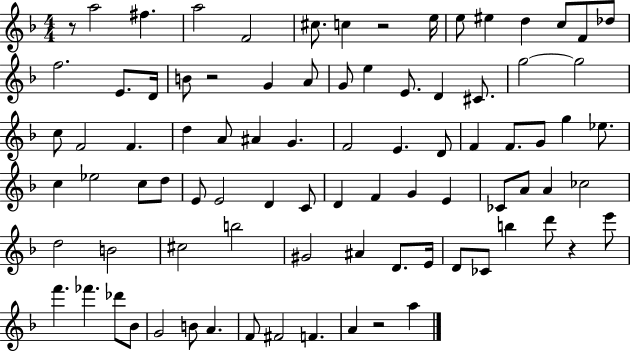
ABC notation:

X:1
T:
M:4/4
L:1/8
K:F
z a4 ^f3 | a4 F4 | ^c3/2 =c2 z4 e/2 | e ^e2 d2 c F _d |
f6 E3/2 D/2 | =B z4 G2 A | G e2 E3/2 D2 ^C3/2 | g4- g4 |
c F4 F3 | d2 A ^A2 G3 | F4 E3 D | F2 F3/2 G g2 _e3/2 |
c2 _e4 c d | E E4 D2 C | D2 F2 G2 E2 | _C A A2 _c4 |
d4 =B4 | ^c4 =b4 | ^G4 ^A2 D3/2 E/2 | D _C =b2 d' z2 e' |
f'3 _f'3 _d' B | G4 =B A3 | F ^F4 =F3 | A2 z4 a2 |]